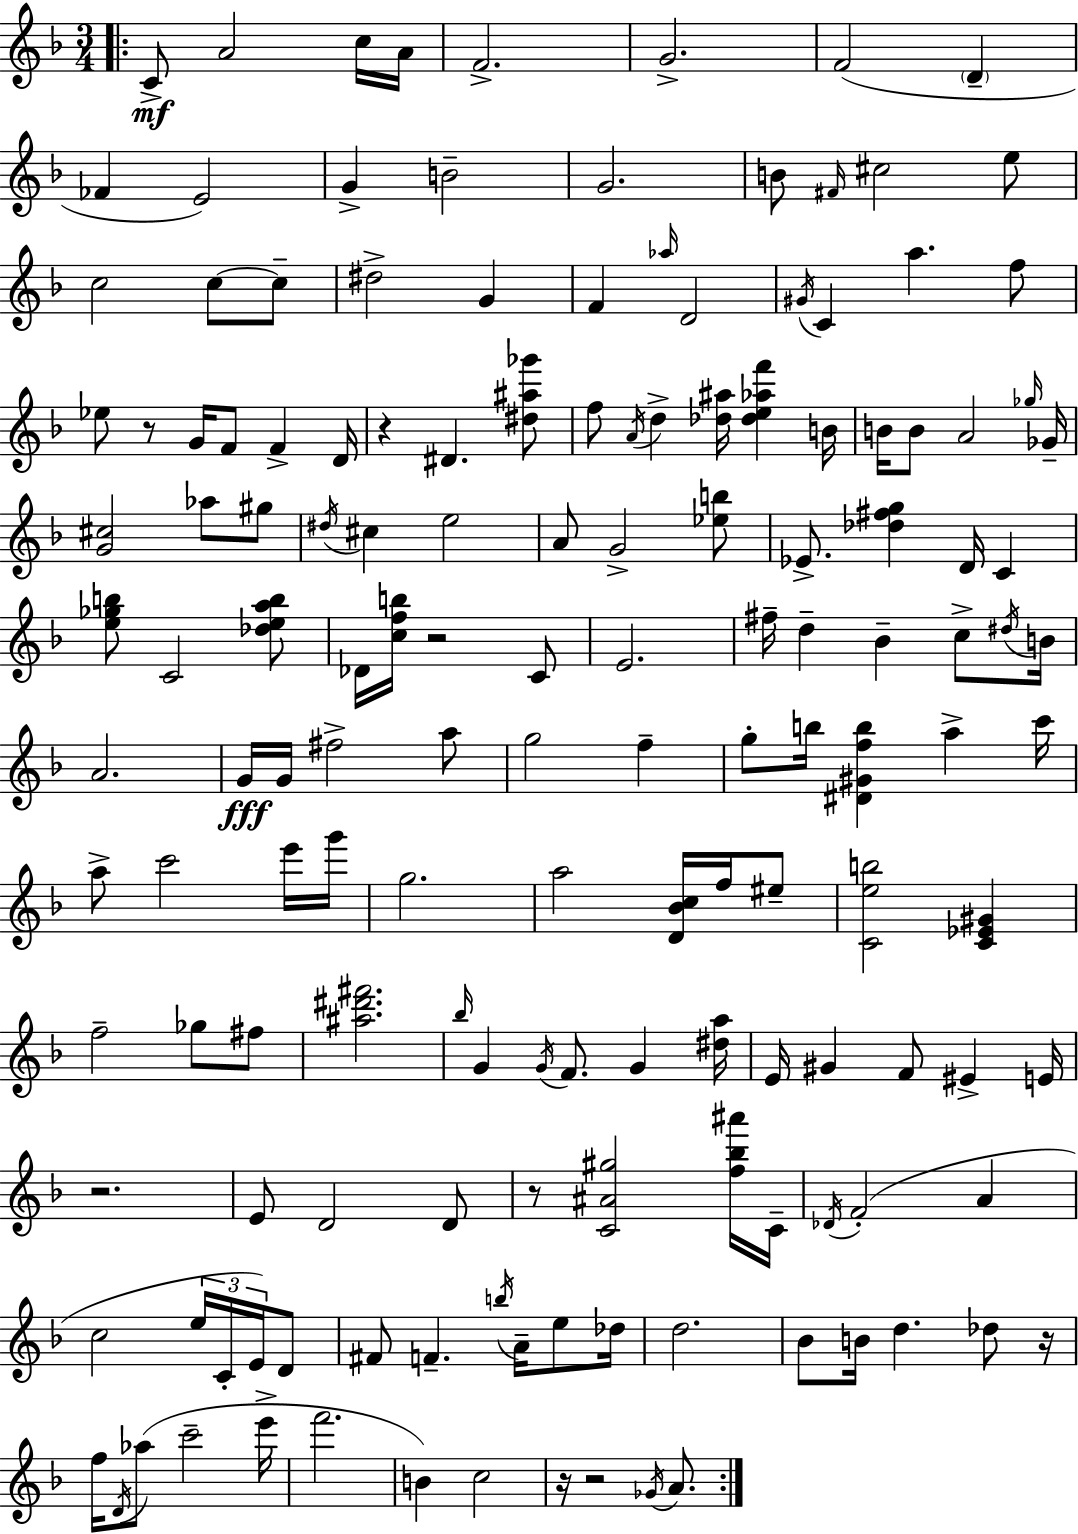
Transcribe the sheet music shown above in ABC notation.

X:1
T:
M:3/4
L:1/8
K:F
|: !mf!!accent!C A4 c/2 A/2 | !accent!F6 | !accent!G6 | (F4 !tenuto!D2 |
_F2 E4) | !accent!G2 !tenuto!=B4 | G6 | =B {^F/2} ^c4 e |
c4 c- !tenuto!c | !accent!^d4 G2 | F2 {_a/2} D4 | {/^G/2} C2 a3 f |
_e z G/2 F !accent!F2 D/2 | z2 ^D3 [^d^a_g'] | f {/A/2} !accent!d2 [_d^a]/2 [_de_af']2 =B/2 | =B/2 =B A4 {_g/2} !tenuto!_G/2 |
[G^c]4 _a ^g | {/^d/2} ^c2 e4 | A !accent!G4 [_e=b] | !accent!_E3/2 [_d^fg]2 =D/2 C2 |
[e_g=b] C4 [_dea=b] | _D/2 [cf=b]/2 z4 C | E6 | !tenuto!^f/2 !tenuto!d2 !tenuto!B2 !accent!c {/^d/2} =B/2 |
A6 | !fff!G/2 G/2 !accent!^f4 a | g4 !tenuto!f2 | .g =b/2 [^D^Gf=b]2 !accent!a2 c'/2 |
!accent!a c'4 e'/2 g'/2 | g6 | a4 [DBc]/2 f/2 !tenuto!^e | [Ce=b]4 [C_E^G]2 |
!tenuto!f4 _g ^f | [^a^d'^f']6 | {b/2} G2 {/G/2} F3/2 G2 [^da]/2 | E/2 ^G2 F !accent!^E2 =E/2 |
z6 | E D4 D | z [C^A^g]4 [fb^a']/2 !tenuto!C/2 | {/_D/2} (.F4 A2 |
c4 (3e/2 .C/2 E/2) D | ^F !tenuto!=F3 {/=b/2} !tenuto!A/2 e _d/2 | d6 | B =B/2 d3 _d z/2 |
f/2 {/D/2} (_a !tenuto!c'4 !accent!e'/2 | f'6 | =B2) c4 | z/2 z4 {/_G/2} A3/2 :|